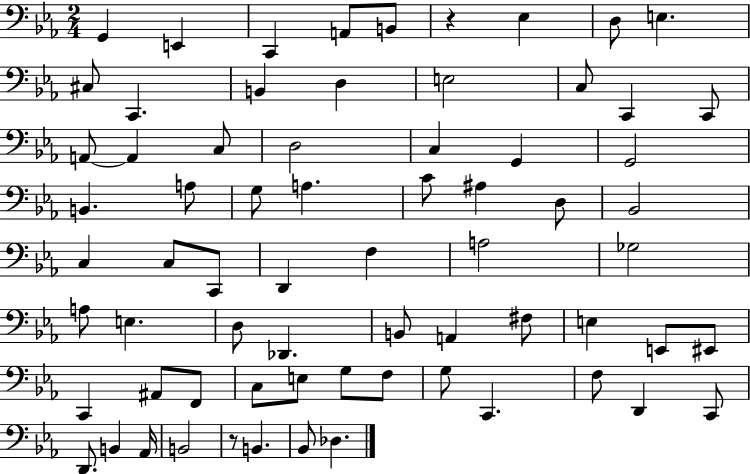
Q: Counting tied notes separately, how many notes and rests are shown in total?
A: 69